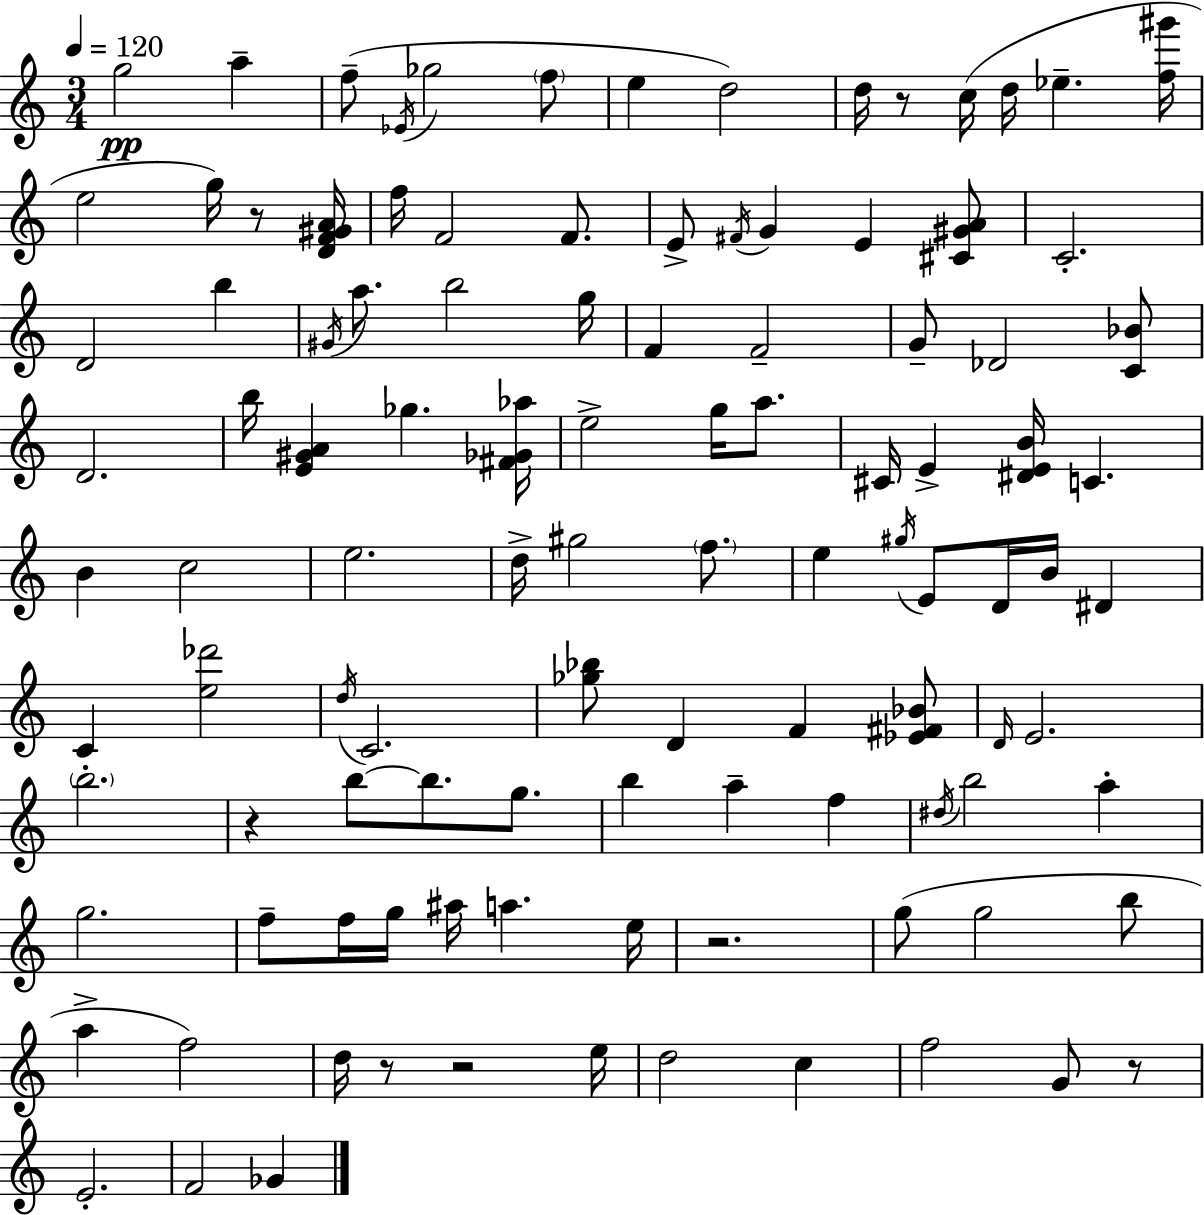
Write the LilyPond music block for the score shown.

{
  \clef treble
  \numericTimeSignature
  \time 3/4
  \key c \major
  \tempo 4 = 120
  g''2\pp a''4-- | f''8--( \acciaccatura { ees'16 } ges''2 \parenthesize f''8 | e''4 d''2) | d''16 r8 c''16( d''16 ees''4.-- <f'' gis'''>16 | \break e''2 g''16) r8 <d' f' gis' a'>16 | f''16 f'2 f'8. | e'8-> \acciaccatura { fis'16 } g'4 e'4 <cis' gis' a'>8 | c'2.-. | \break d'2 b''4 | \acciaccatura { gis'16 } a''8. b''2 g''16 | f'4 f'2-- | g'8-- des'2 <c' bes'>8 | \break d'2. | b''16 <e' gis' a'>4 ges''4. <fis' ges' aes''>16 | e''2-> g''16 a''8. | cis'16 e'4-> <dis' e' b'>16 c'4. | \break b'4 c''2 | e''2. | d''16-> gis''2 \parenthesize f''8. | e''4 \acciaccatura { gis''16 } e'8 d'16 b'16 dis'4 | \break c'4 <e'' des'''>2 | \acciaccatura { d''16 } c'2. | <ges'' bes''>8 d'4 f'4 <ees' fis' bes'>8 | \grace { d'16 } e'2. | \break \parenthesize b''2.-. | r4 b''8~ b''8. g''8. | b''4 a''4-- f''4 | \acciaccatura { dis''16 } b''2 a''4-. | \break g''2. | f''8-- f''16 g''16 ais''16 a''4. e''16 | r2. | g''8( g''2 b''8 | \break a''4-> f''2) | d''16 r8 r2 e''16 | d''2 c''4 | f''2 g'8 r8 | \break e'2.-. | f'2 ges'4 | \bar "|."
}